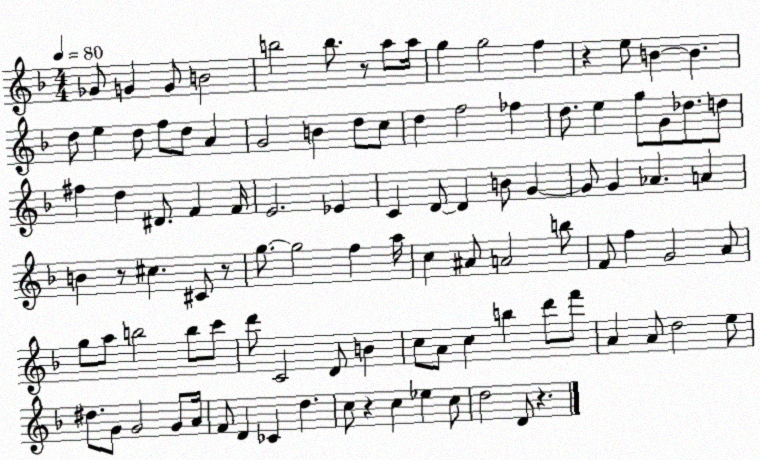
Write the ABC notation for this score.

X:1
T:
M:4/4
L:1/8
Q:1/4=80
K:F
_G =G2 =G =B4 | =b4 =b3/2 z a a/2 | g2 g4 f2 | z2 e =B2- =B3 |
d e2 d f d A2 | G4 =B2 d c | d2 f4 _f2 | d3/2 e2 g G _d3/2 =d |
^f2 d2 ^D3/2 =F2 =F/2 | E6 _E2 | C2 D- D2 =B G2- | G G2 _A3 =A2 |
=B2 z ^c3 ^C z | g3/2- g4 f2 a/2 | c2 ^A =A4 =b | F f2 G4 A |
g a =b4 =b c' | d' C4 D =B2 | c A c2 =b2 d' f' | A2 A d4 e |
^d3/2 G G4 G A/2 | F D2 _C2 d3 | c z2 c2 _e2 c | d4 D z3 |]